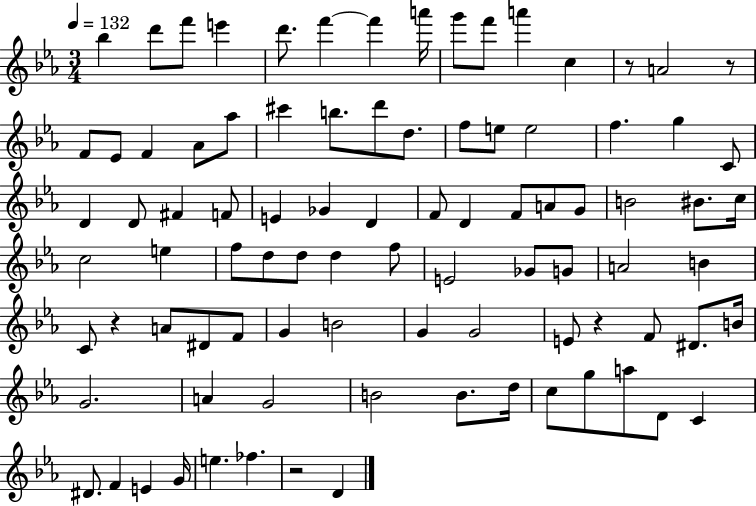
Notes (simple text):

Bb5/q D6/e F6/e E6/q D6/e. F6/q F6/q A6/s G6/e F6/e A6/q C5/q R/e A4/h R/e F4/e Eb4/e F4/q Ab4/e Ab5/e C#6/q B5/e. D6/e D5/e. F5/e E5/e E5/h F5/q. G5/q C4/e D4/q D4/e F#4/q F4/e E4/q Gb4/q D4/q F4/e D4/q F4/e A4/e G4/e B4/h B#4/e. C5/s C5/h E5/q F5/e D5/e D5/e D5/q F5/e E4/h Gb4/e G4/e A4/h B4/q C4/e R/q A4/e D#4/e F4/e G4/q B4/h G4/q G4/h E4/e R/q F4/e D#4/e. B4/s G4/h. A4/q G4/h B4/h B4/e. D5/s C5/e G5/e A5/e D4/e C4/q D#4/e. F4/q E4/q G4/s E5/q. Fb5/q. R/h D4/q